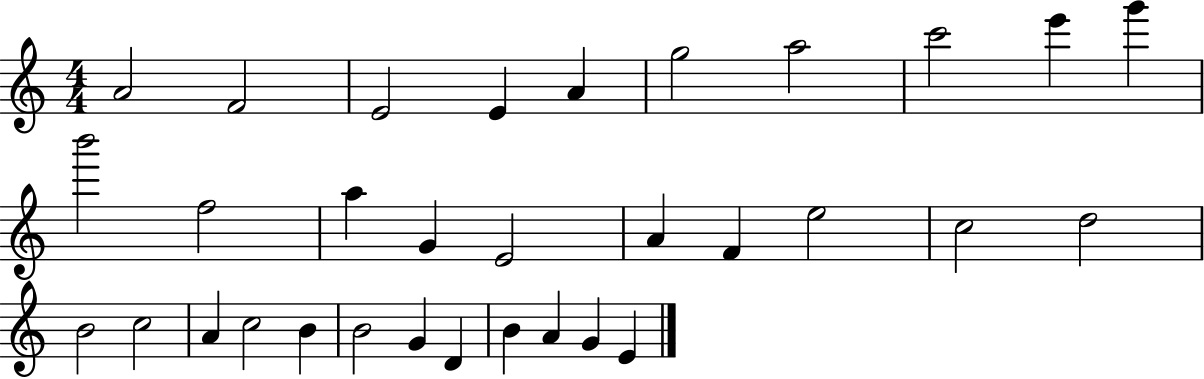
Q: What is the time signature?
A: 4/4